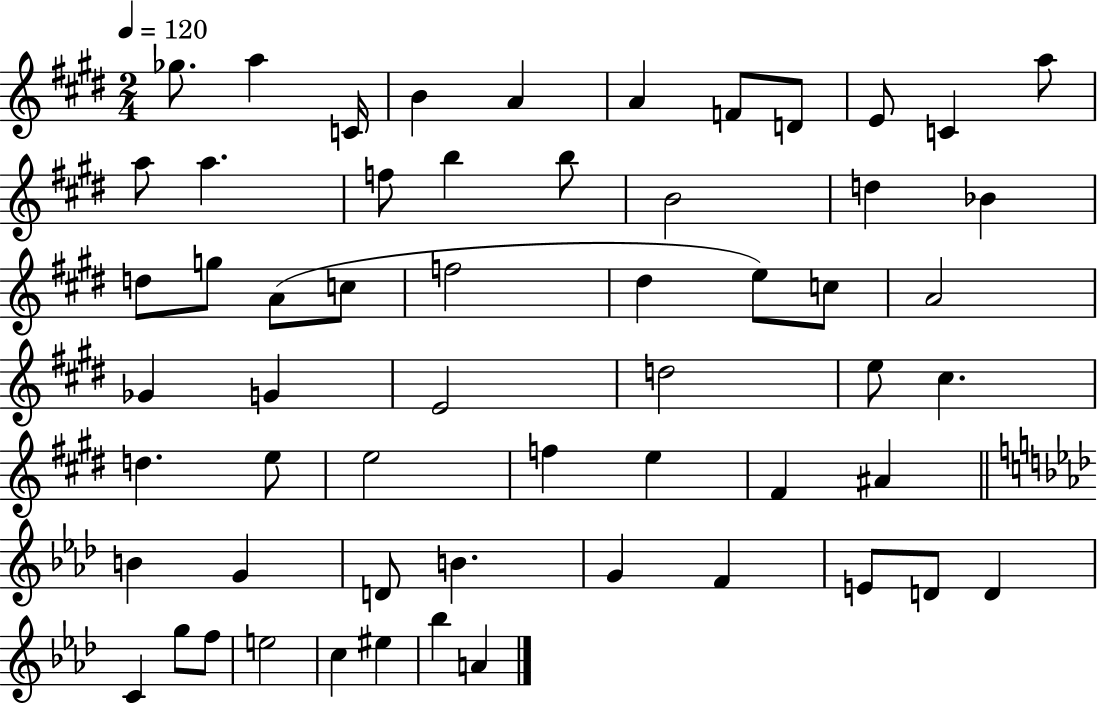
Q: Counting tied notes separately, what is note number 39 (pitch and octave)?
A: E5